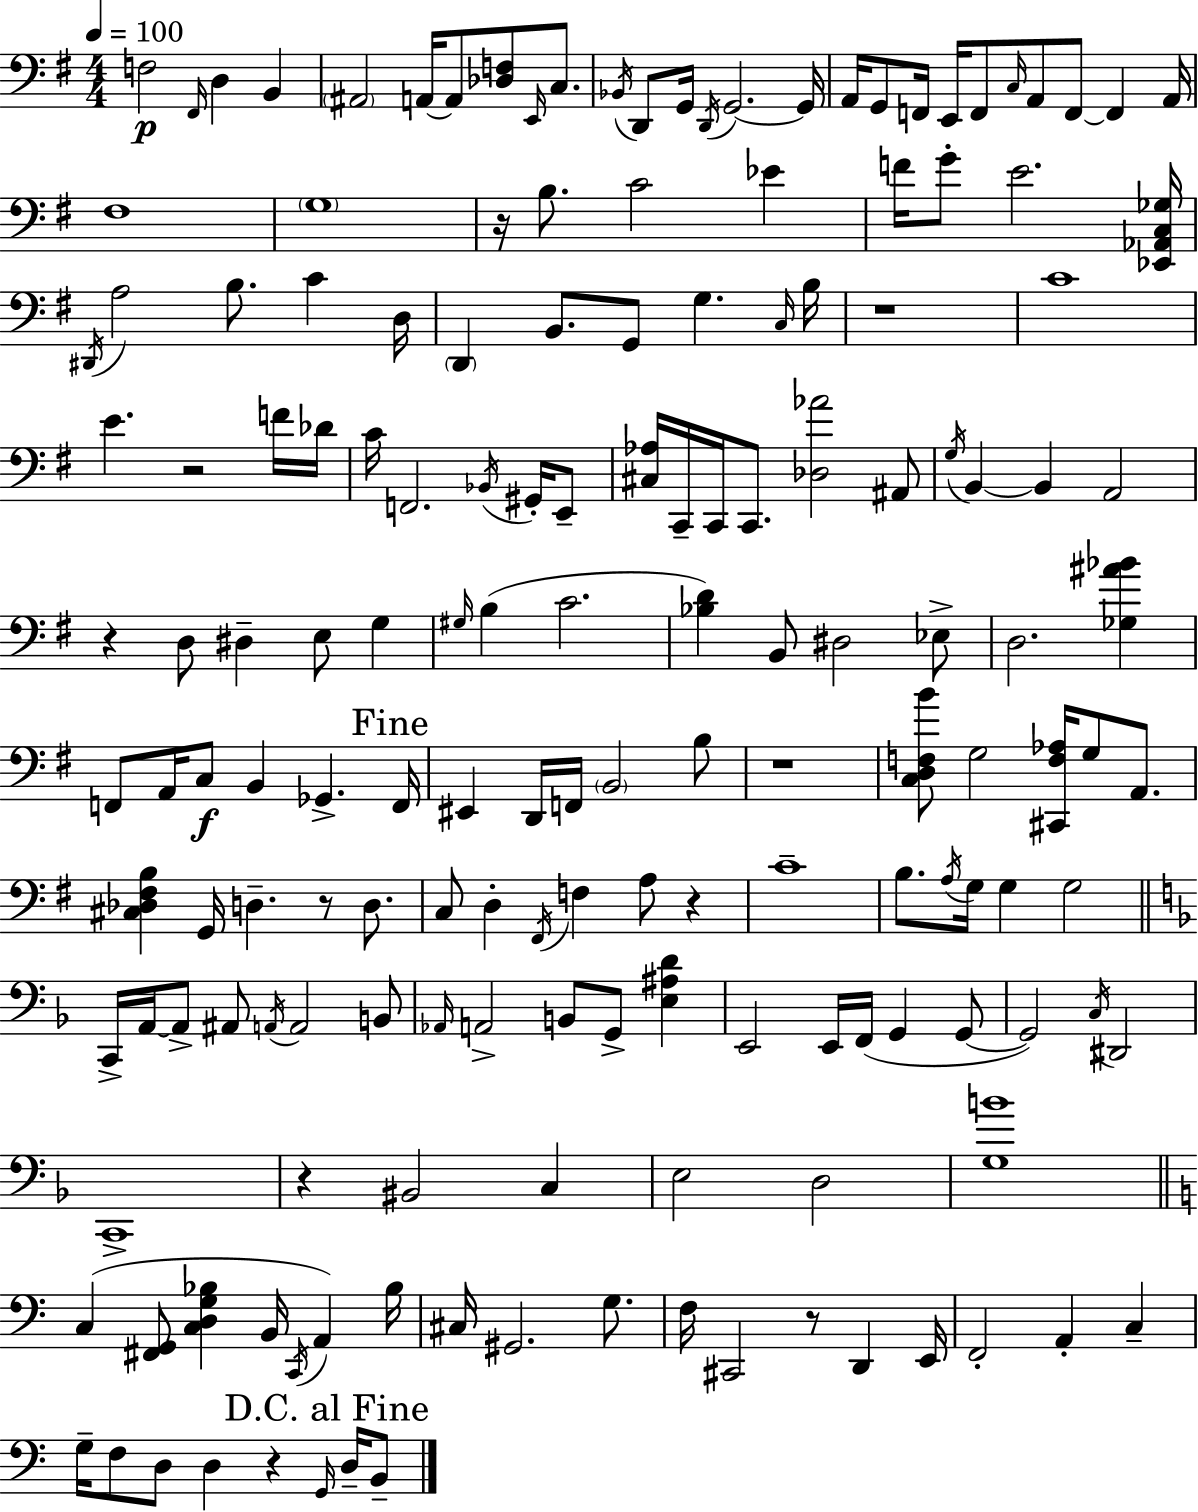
{
  \clef bass
  \numericTimeSignature
  \time 4/4
  \key g \major
  \tempo 4 = 100
  f2\p \grace { fis,16 } d4 b,4 | \parenthesize ais,2 a,16~ a,8 <des f>8 \grace { e,16 } c8. | \acciaccatura { bes,16 } d,8 g,16 \acciaccatura { d,16 } g,2.~ g,16 | a,16 g,8 f,16 e,16 f,8 \grace { c16 } a,8 f,8~ f,4 a,16 | \break fis1 | \parenthesize g1 | r16 b8. c'2 ees'4 | f'16 g'8-. e'2. <ees, aes, c ges>16 | \break \acciaccatura { dis,16 } a2 b8. c'4 d16 | \parenthesize d,4 b,8. g,8 g4. \grace { c16 } b16 | r1 | c'1 | \break e'4. r2 f'16 des'16 | c'16 f,2. \acciaccatura { bes,16 } gis,16-. e,8-- | <cis aes>16 c,16-- c,16 c,8. <des aes'>2 ais,8 | \acciaccatura { g16 } b,4~ b,4 a,2 | \break r4 d8 dis4-- e8 g4 | \grace { gis16 }( b4 c'2. | <bes d'>4) b,8 dis2 ees8-> | d2. <ges ais' bes'>4 | \break f,8 a,16 c8\f b,4 ges,4.-> f,16 | \once \override Score.RehearsalMark.break-visibility = #begin-of-line-invisible \once \override Score.RehearsalMark.self-alignment-X = #RIGHT \mark "Fine" eis,4 d,16 f,16 \parenthesize b,2 b8 | r1 | <c d f b'>8 g2 <cis, f aes>16 g8 a,8. | \break <cis des fis b>4 g,16 d4.-- r8 d8. | c8 d4-. \acciaccatura { fis,16 } f4 a8 r4 | c'1-- | b8. \acciaccatura { a16 } g16 g4 g2 | \break \bar "||" \break \key f \major c,16-> a,16~ a,8-> ais,8 \acciaccatura { a,16 } a,2 b,8 | \grace { aes,16 } a,2-> b,8 g,8-> <e ais d'>4 | e,2 e,16 f,16( g,4 g,8~ | g,2) \acciaccatura { c16 } dis,2 | \break c,1-> | r4 bis,2 c4 | e2 d2 | <g b'>1 | \break \bar "||" \break \key c \major c4( <fis, g,>8 <c d g bes>4 b,16 \acciaccatura { c,16 } a,4) bes16 | cis16 gis,2. g8. | f16 cis,2 r8 d,4 e,16 | f,2-. a,4-. c4-- | \break g16-- f8 d8 d4 r4 \grace { g,16 } d16-- b,8-- | \once \override Score.RehearsalMark.break-visibility = #begin-of-line-invisible \once \override Score.RehearsalMark.self-alignment-X = #RIGHT \mark "D.C. al Fine" \bar "|."
}